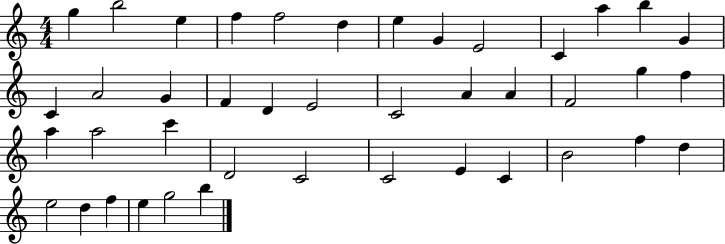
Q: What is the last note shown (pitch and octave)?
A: B5